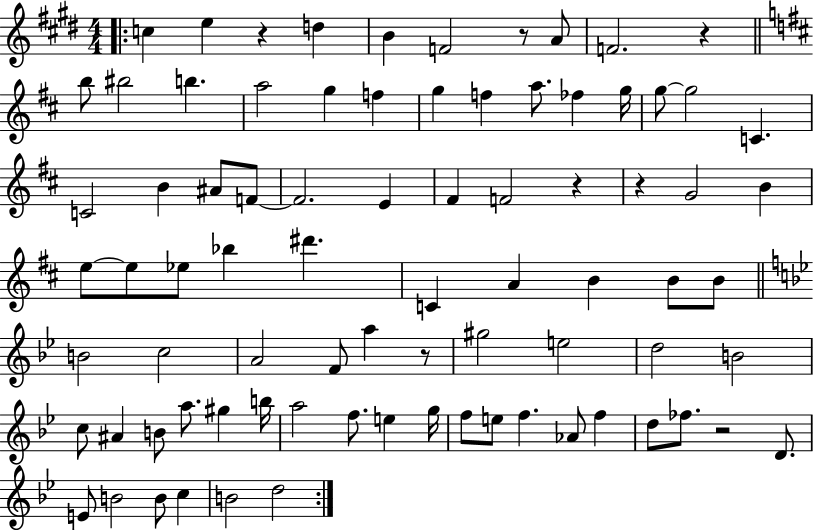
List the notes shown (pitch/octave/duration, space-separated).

C5/q E5/q R/q D5/q B4/q F4/h R/e A4/e F4/h. R/q B5/e B#5/h B5/q. A5/h G5/q F5/q G5/q F5/q A5/e. Fb5/q G5/s G5/e G5/h C4/q. C4/h B4/q A#4/e F4/e F4/h. E4/q F#4/q F4/h R/q R/q G4/h B4/q E5/e E5/e Eb5/e Bb5/q D#6/q. C4/q A4/q B4/q B4/e B4/e B4/h C5/h A4/h F4/e A5/q R/e G#5/h E5/h D5/h B4/h C5/e A#4/q B4/e A5/e. G#5/q B5/s A5/h F5/e. E5/q G5/s F5/e E5/e F5/q. Ab4/e F5/q D5/e Fb5/e. R/h D4/e. E4/e B4/h B4/e C5/q B4/h D5/h